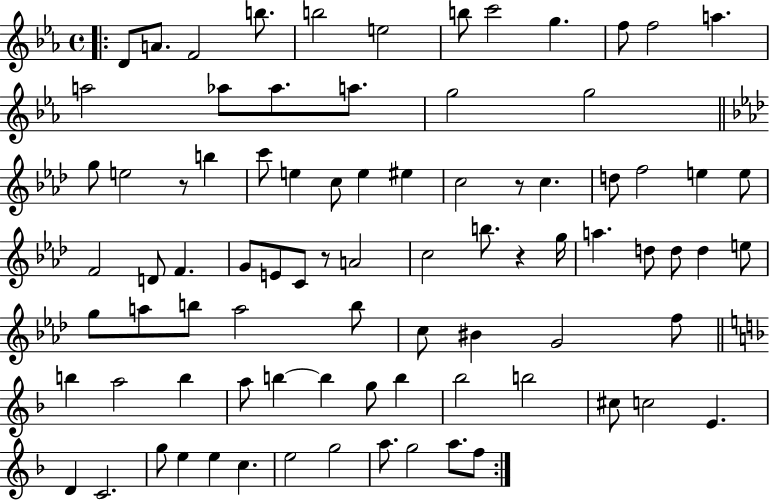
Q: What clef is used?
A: treble